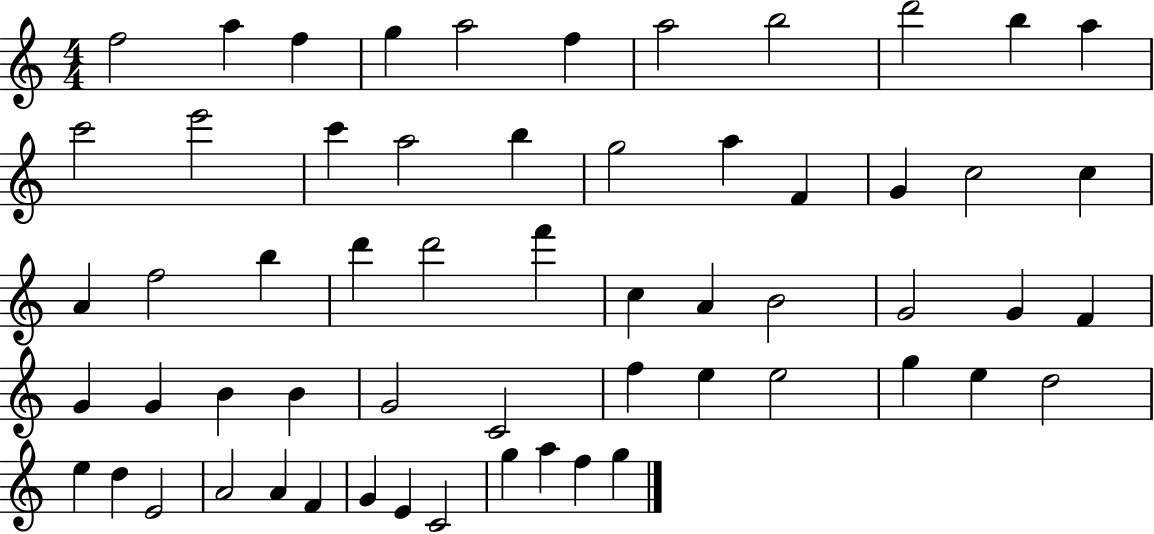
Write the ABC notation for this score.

X:1
T:
M:4/4
L:1/8
K:C
f4 a2 f2 | g2 a4 f2 | a4 b4 | d'4 b2 a2 |
c'4 e'4 | c'2 a4 b2 | g4 a2 F2 | G2 c4 c2 |
A2 f4 b2 | d'2 d'4 f'2 | c2 A2 B4 | G4 G2 F2 |
G2 G2 B2 B2 | G4 C4 | f2 e2 e4 | g2 e2 d4 |
e2 d2 E4 | A4 A2 F2 | G2 E2 C4 | g2 a2 f2 g2 |]